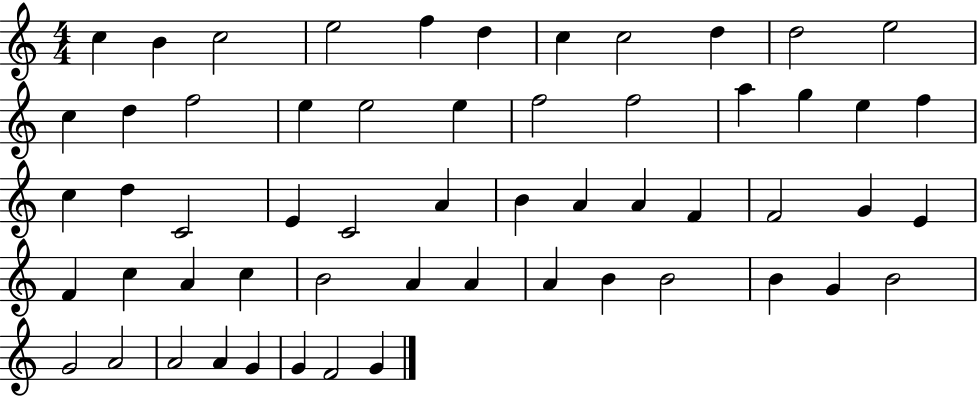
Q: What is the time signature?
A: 4/4